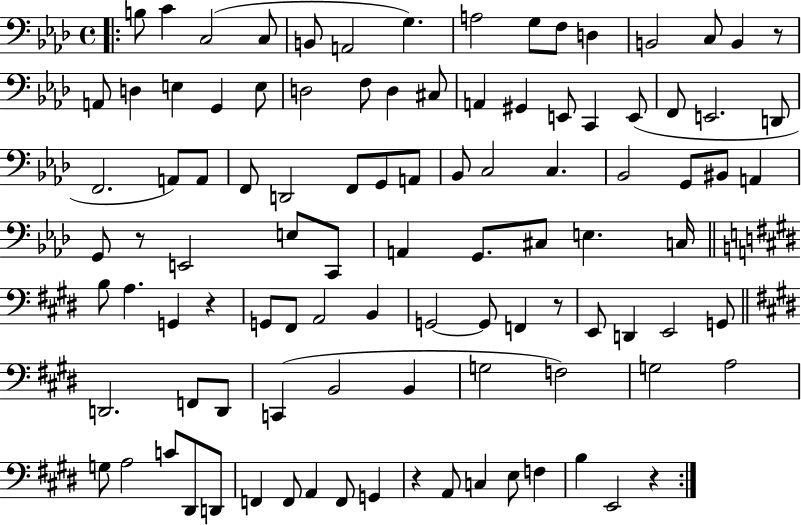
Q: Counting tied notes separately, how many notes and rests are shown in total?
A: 101